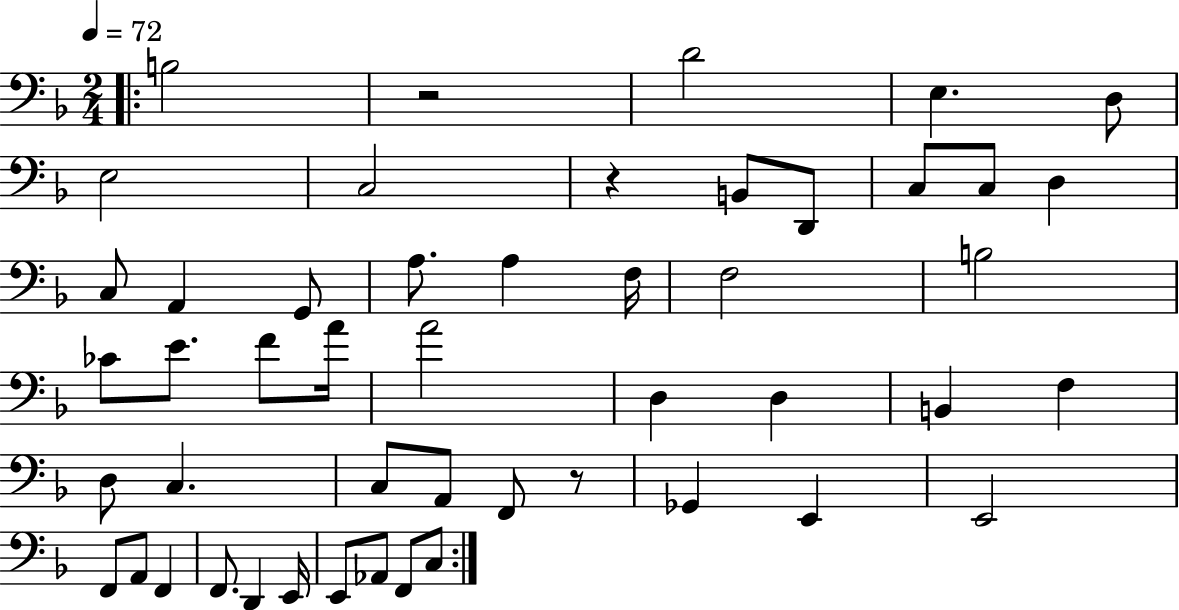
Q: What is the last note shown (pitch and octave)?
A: C3